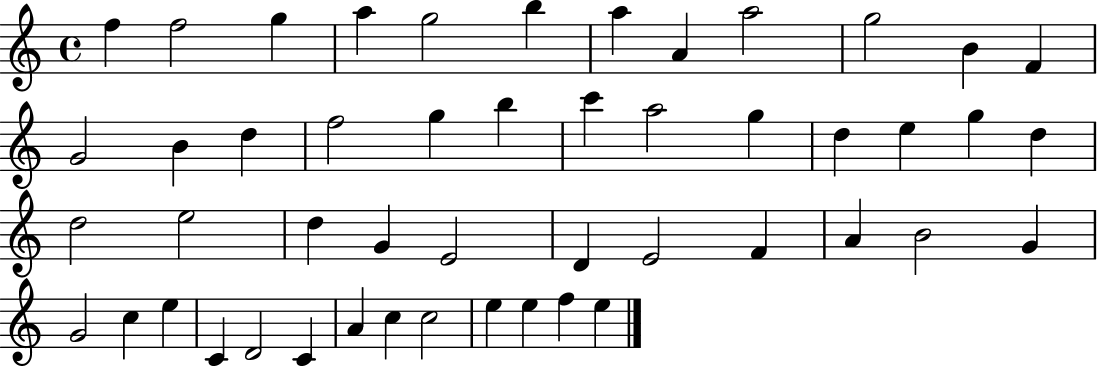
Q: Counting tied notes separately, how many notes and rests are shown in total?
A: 49